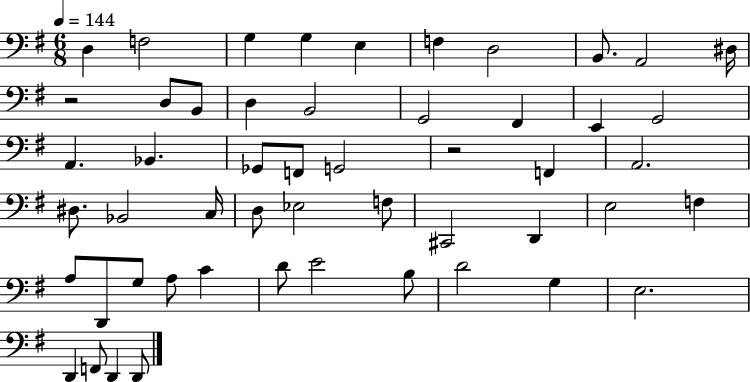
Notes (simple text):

D3/q F3/h G3/q G3/q E3/q F3/q D3/h B2/e. A2/h D#3/s R/h D3/e B2/e D3/q B2/h G2/h F#2/q E2/q G2/h A2/q. Bb2/q. Gb2/e F2/e G2/h R/h F2/q A2/h. D#3/e. Bb2/h C3/s D3/e Eb3/h F3/e C#2/h D2/q E3/h F3/q A3/e D2/e G3/e A3/e C4/q D4/e E4/h B3/e D4/h G3/q E3/h. D2/q F2/e D2/q D2/e